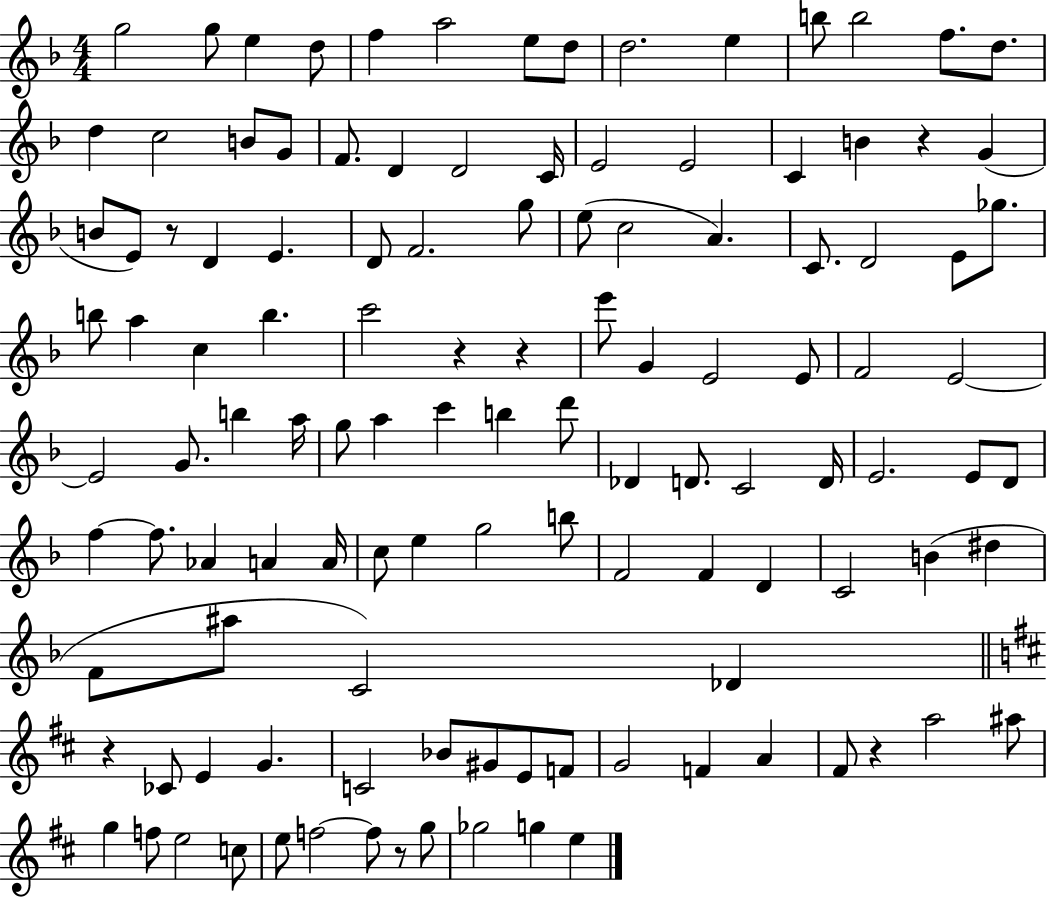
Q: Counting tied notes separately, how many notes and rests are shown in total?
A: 119